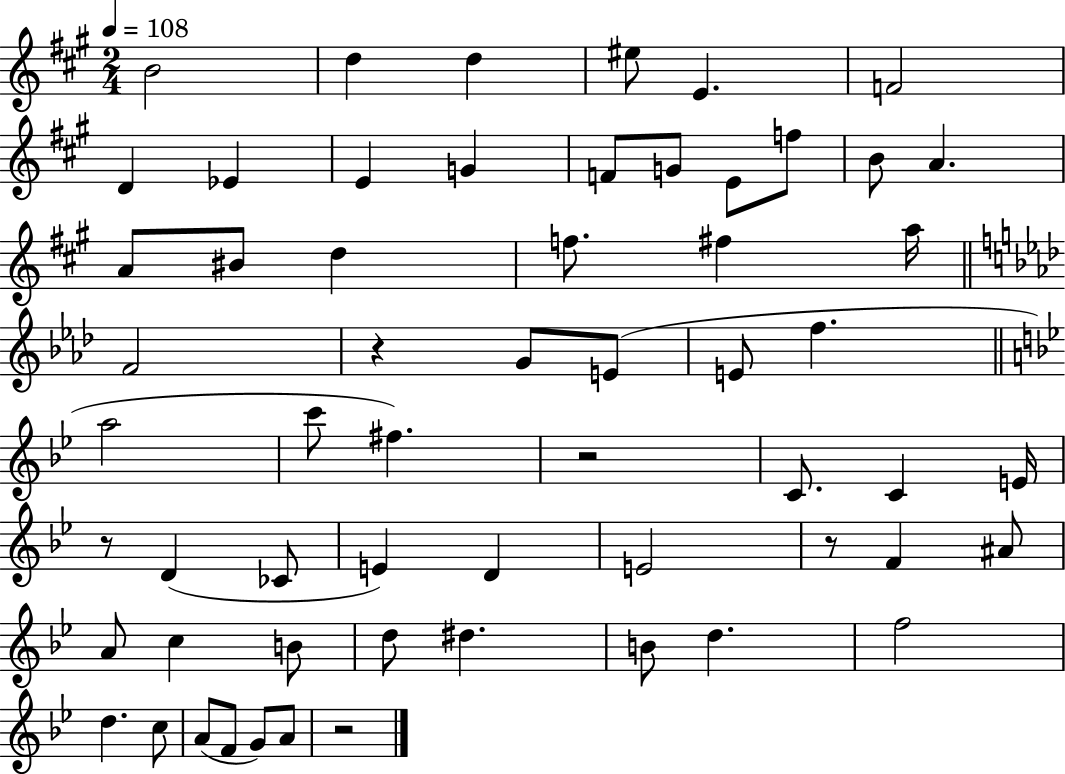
X:1
T:
M:2/4
L:1/8
Q:1/4=108
K:A
B4 | d2 d2 | ^e =E3 | =F4 |
D2 _E2 | E2 =G2 | =F =G E =f | B A3 |
A ^B d2 | =f3/2 ^f2 a/2 ||
K:Fm
F4 | z2 G (=E | =E f3 ||
K:Bb
a4 | c' ^f3) | z4 | C3/2 C2 =E/2 |
z (D2 _C | =E2) D2 | =E4 | z F2 ^A |
A c2 =B | d ^d3 | =B d3 | f4 |
d3 c | (A F G) A | z4 |]